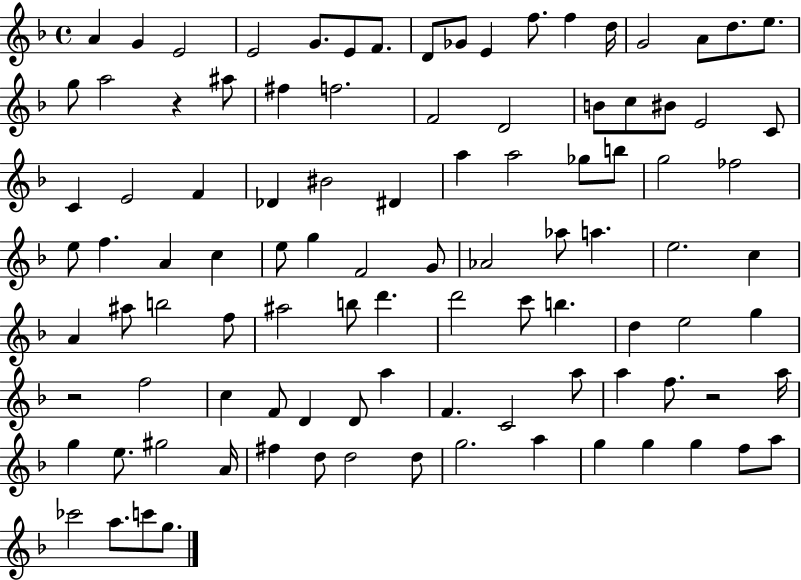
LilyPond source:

{
  \clef treble
  \time 4/4
  \defaultTimeSignature
  \key f \major
  a'4 g'4 e'2 | e'2 g'8. e'8 f'8. | d'8 ges'8 e'4 f''8. f''4 d''16 | g'2 a'8 d''8. e''8. | \break g''8 a''2 r4 ais''8 | fis''4 f''2. | f'2 d'2 | b'8 c''8 bis'8 e'2 c'8 | \break c'4 e'2 f'4 | des'4 bis'2 dis'4 | a''4 a''2 ges''8 b''8 | g''2 fes''2 | \break e''8 f''4. a'4 c''4 | e''8 g''4 f'2 g'8 | aes'2 aes''8 a''4. | e''2. c''4 | \break a'4 ais''8 b''2 f''8 | ais''2 b''8 d'''4. | d'''2 c'''8 b''4. | d''4 e''2 g''4 | \break r2 f''2 | c''4 f'8 d'4 d'8 a''4 | f'4. c'2 a''8 | a''4 f''8. r2 a''16 | \break g''4 e''8. gis''2 a'16 | fis''4 d''8 d''2 d''8 | g''2. a''4 | g''4 g''4 g''4 f''8 a''8 | \break ces'''2 a''8. c'''8 g''8. | \bar "|."
}